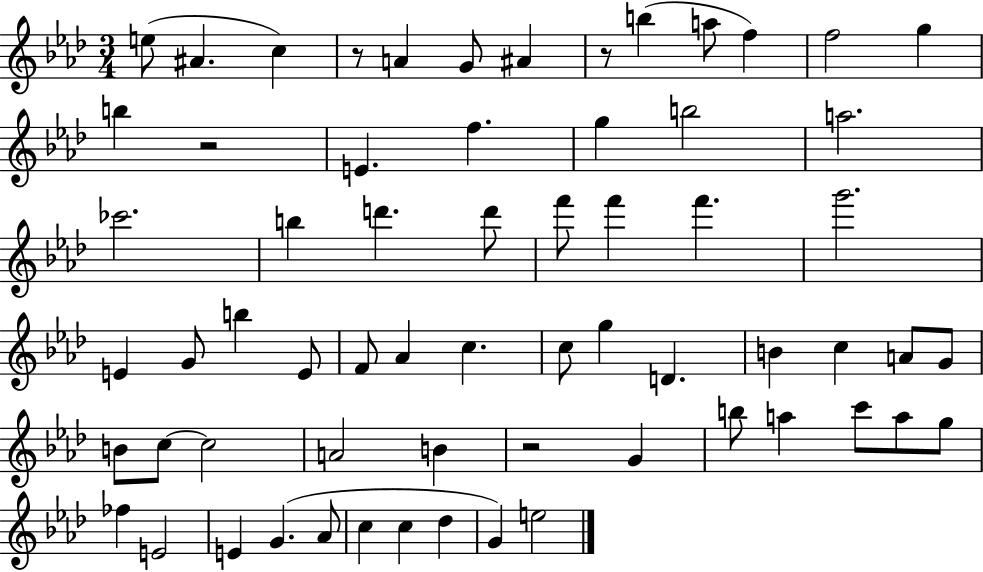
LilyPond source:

{
  \clef treble
  \numericTimeSignature
  \time 3/4
  \key aes \major
  e''8( ais'4. c''4) | r8 a'4 g'8 ais'4 | r8 b''4( a''8 f''4) | f''2 g''4 | \break b''4 r2 | e'4. f''4. | g''4 b''2 | a''2. | \break ces'''2. | b''4 d'''4. d'''8 | f'''8 f'''4 f'''4. | g'''2. | \break e'4 g'8 b''4 e'8 | f'8 aes'4 c''4. | c''8 g''4 d'4. | b'4 c''4 a'8 g'8 | \break b'8 c''8~ c''2 | a'2 b'4 | r2 g'4 | b''8 a''4 c'''8 a''8 g''8 | \break fes''4 e'2 | e'4 g'4.( aes'8 | c''4 c''4 des''4 | g'4) e''2 | \break \bar "|."
}